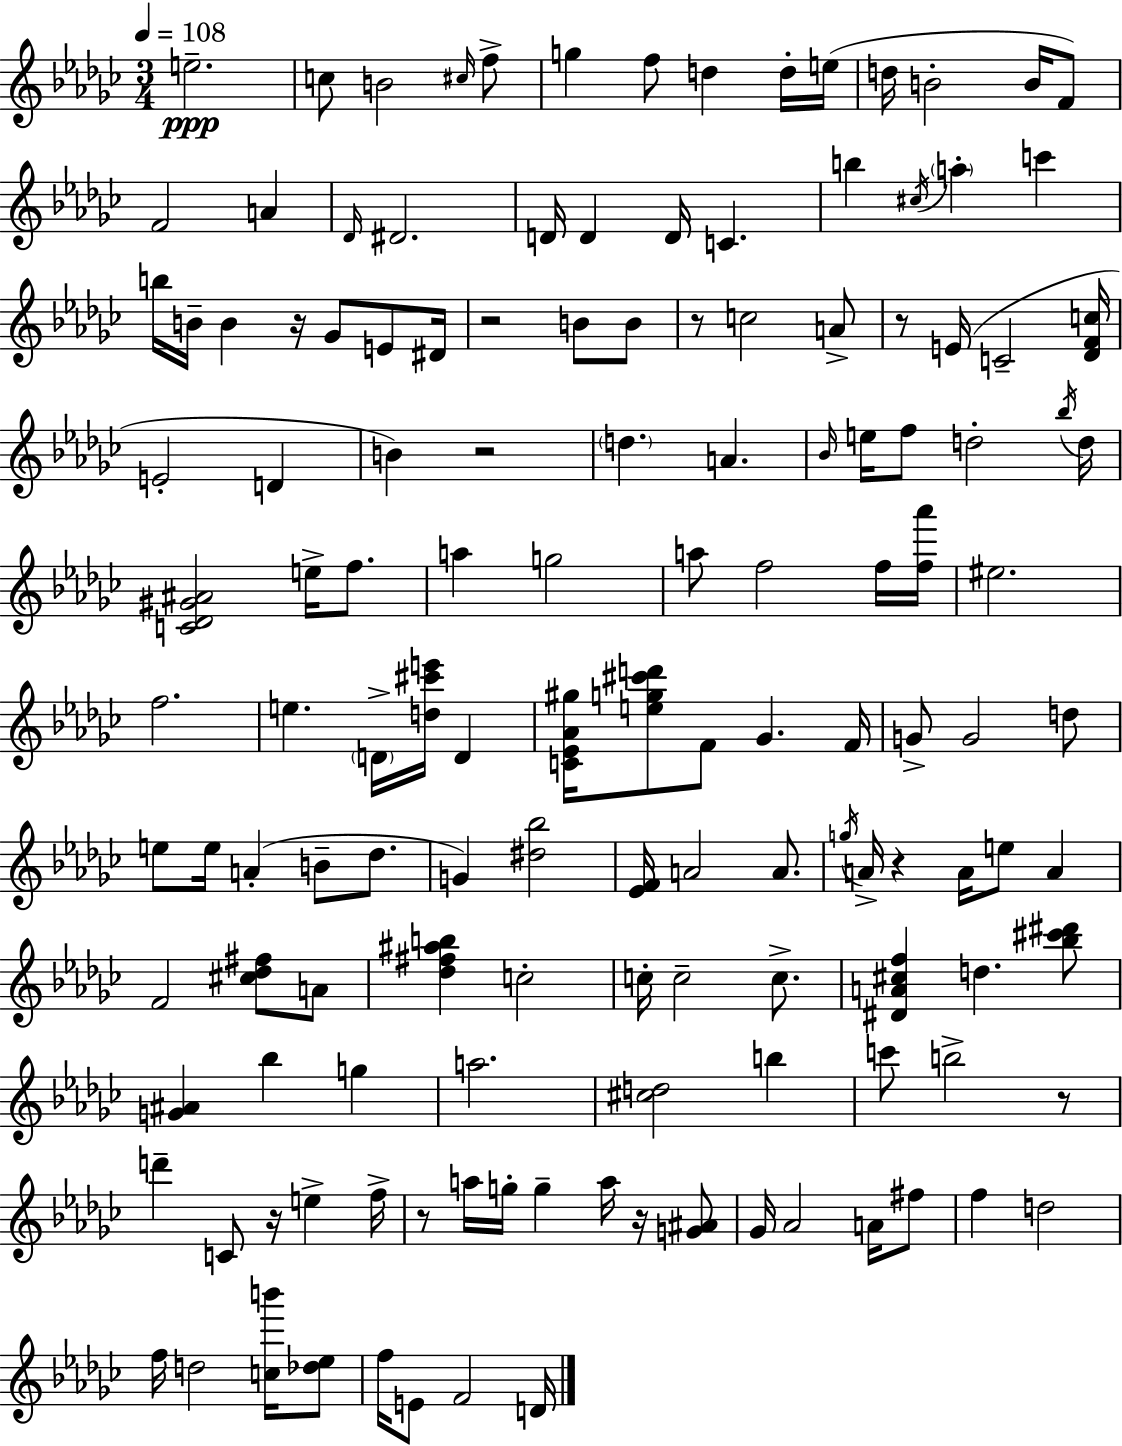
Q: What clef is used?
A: treble